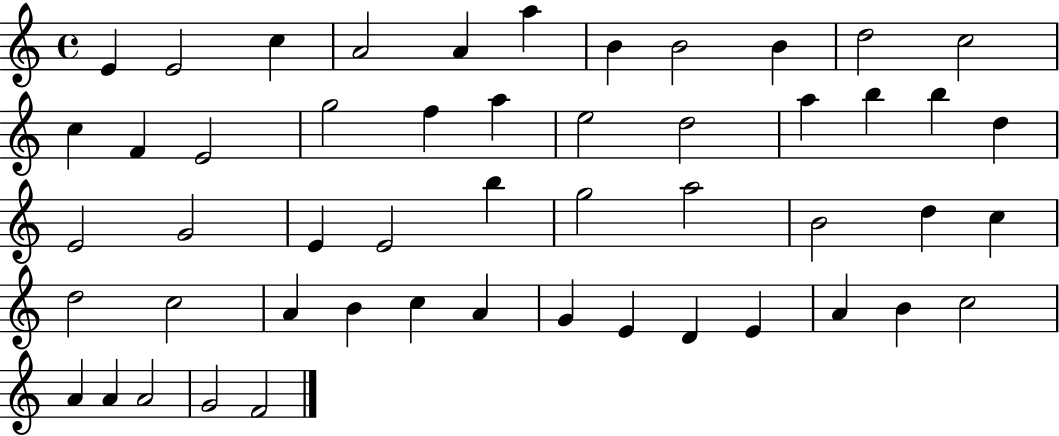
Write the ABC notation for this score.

X:1
T:
M:C
L:1/8
K:C
E2 E4 c2 | A4 A2 a2 | B2 B4 B2 | d4 c4 |
c2 F2 E4 | g4 f2 a2 | e4 d4 | a2 b2 b2 d2 |
E4 G4 | E2 E4 b2 | g4 a4 | B4 d2 c2 |
d4 c4 | A2 B2 c2 A2 | G2 E2 D2 E2 | A2 B2 c4 |
A2 A2 A4 | G4 F4 |]